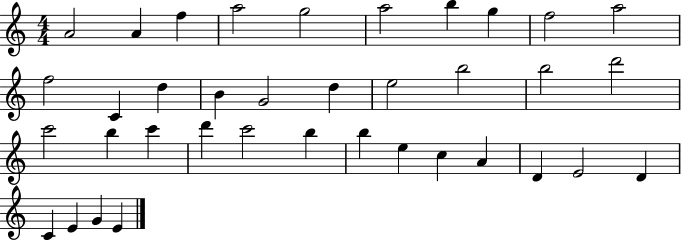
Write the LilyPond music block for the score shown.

{
  \clef treble
  \numericTimeSignature
  \time 4/4
  \key c \major
  a'2 a'4 f''4 | a''2 g''2 | a''2 b''4 g''4 | f''2 a''2 | \break f''2 c'4 d''4 | b'4 g'2 d''4 | e''2 b''2 | b''2 d'''2 | \break c'''2 b''4 c'''4 | d'''4 c'''2 b''4 | b''4 e''4 c''4 a'4 | d'4 e'2 d'4 | \break c'4 e'4 g'4 e'4 | \bar "|."
}